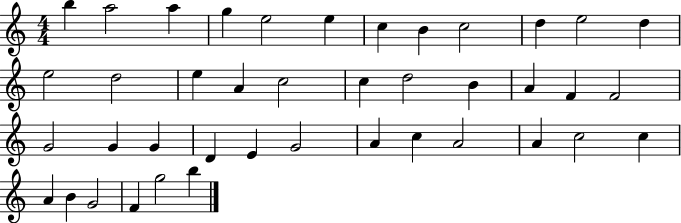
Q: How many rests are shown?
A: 0